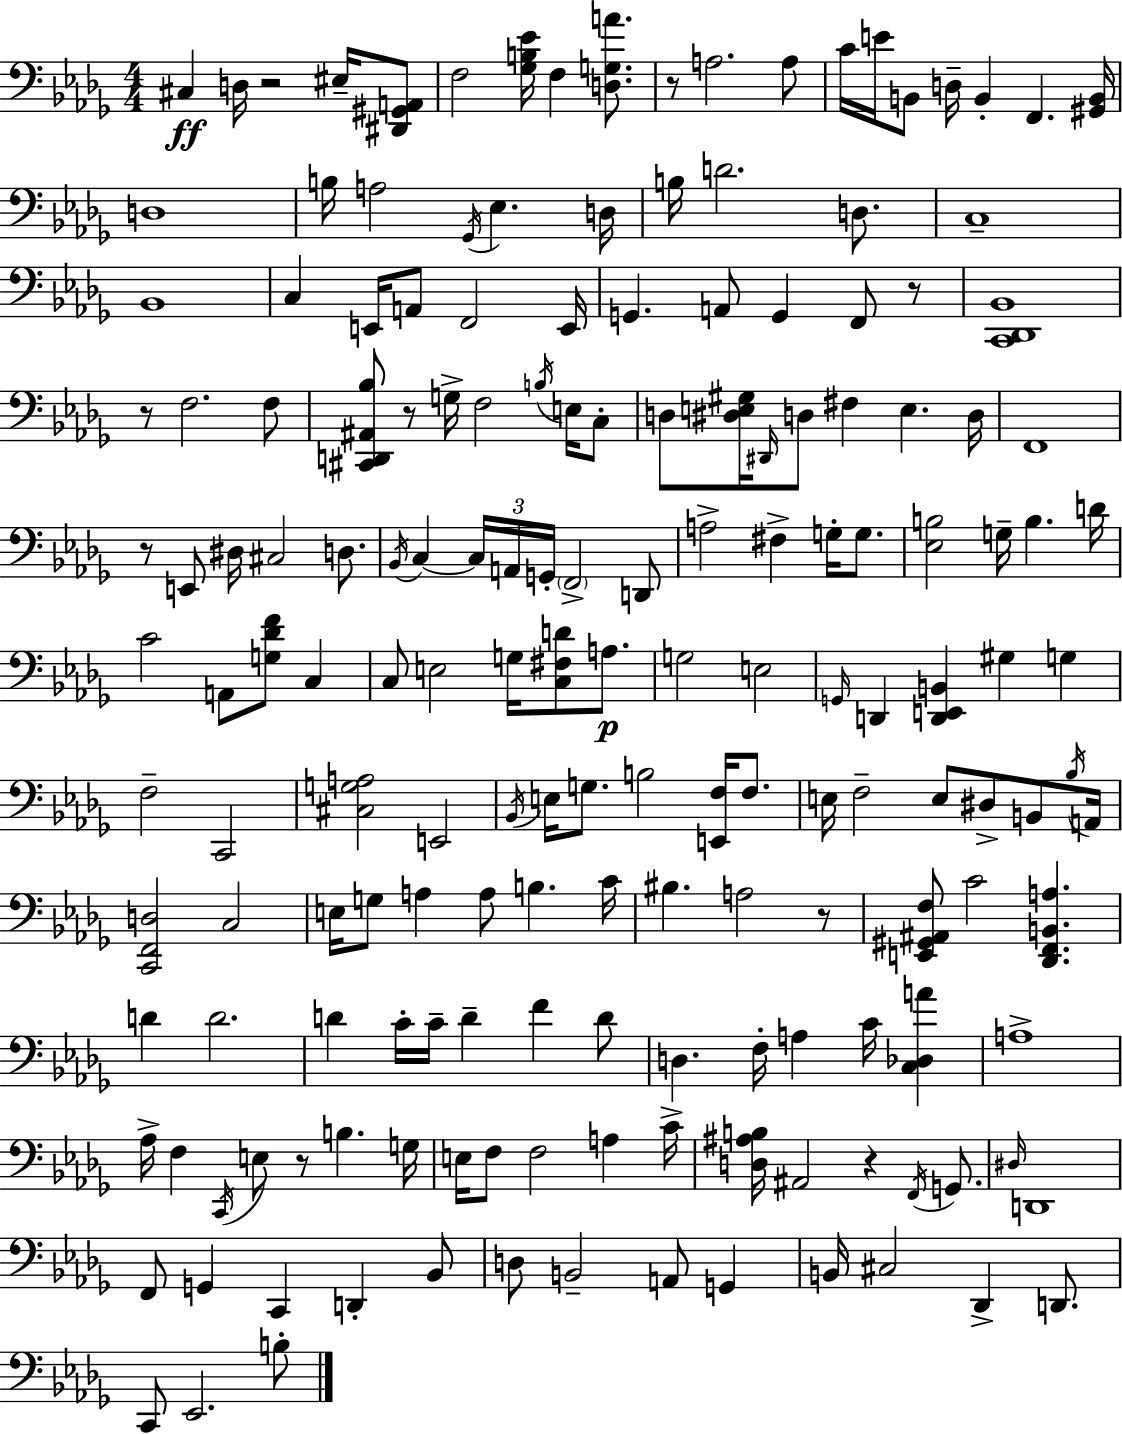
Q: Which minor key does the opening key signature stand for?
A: Bb minor